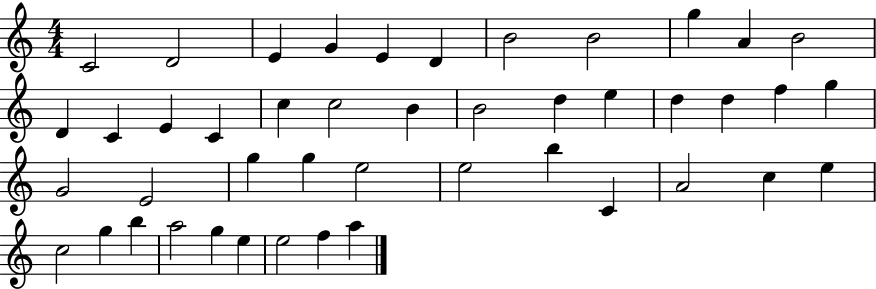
{
  \clef treble
  \numericTimeSignature
  \time 4/4
  \key c \major
  c'2 d'2 | e'4 g'4 e'4 d'4 | b'2 b'2 | g''4 a'4 b'2 | \break d'4 c'4 e'4 c'4 | c''4 c''2 b'4 | b'2 d''4 e''4 | d''4 d''4 f''4 g''4 | \break g'2 e'2 | g''4 g''4 e''2 | e''2 b''4 c'4 | a'2 c''4 e''4 | \break c''2 g''4 b''4 | a''2 g''4 e''4 | e''2 f''4 a''4 | \bar "|."
}